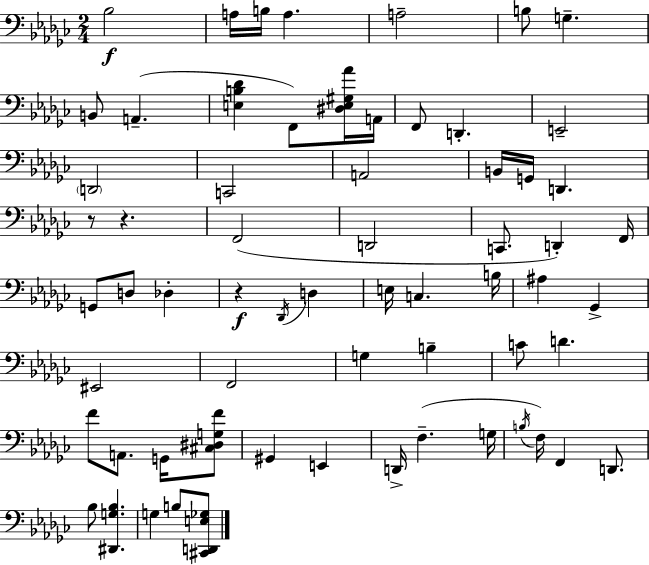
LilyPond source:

{
  \clef bass
  \numericTimeSignature
  \time 2/4
  \key ees \minor
  bes2\f | a16 b16 a4. | a2-- | b8 g4.-- | \break b,8 a,4.--( | <e b des'>4 f,8) <dis e gis aes'>16 a,16 | f,8 d,4.-. | e,2-- | \break \parenthesize d,2 | c,2 | a,2 | b,16 g,16 d,4. | \break r8 r4. | f,2( | d,2 | c,8. d,4-.) f,16 | \break g,8 d8 des4-. | r4\f \acciaccatura { des,16 } d4 | e16 c4. b16 | ais4 ges,4-> | \break eis,2 | f,2 | g4 b4-- | c'8 d'4. | \break f'8 a,8. g,16 <cis dis g f'>8 | gis,4 e,4 | d,16-> f4.--( g16 | \acciaccatura { b16 }) f16 f,4 d,8. | \break bes8 <dis, g bes>4. | g4 b8 <cis, d, e ges>8 | \bar "|."
}